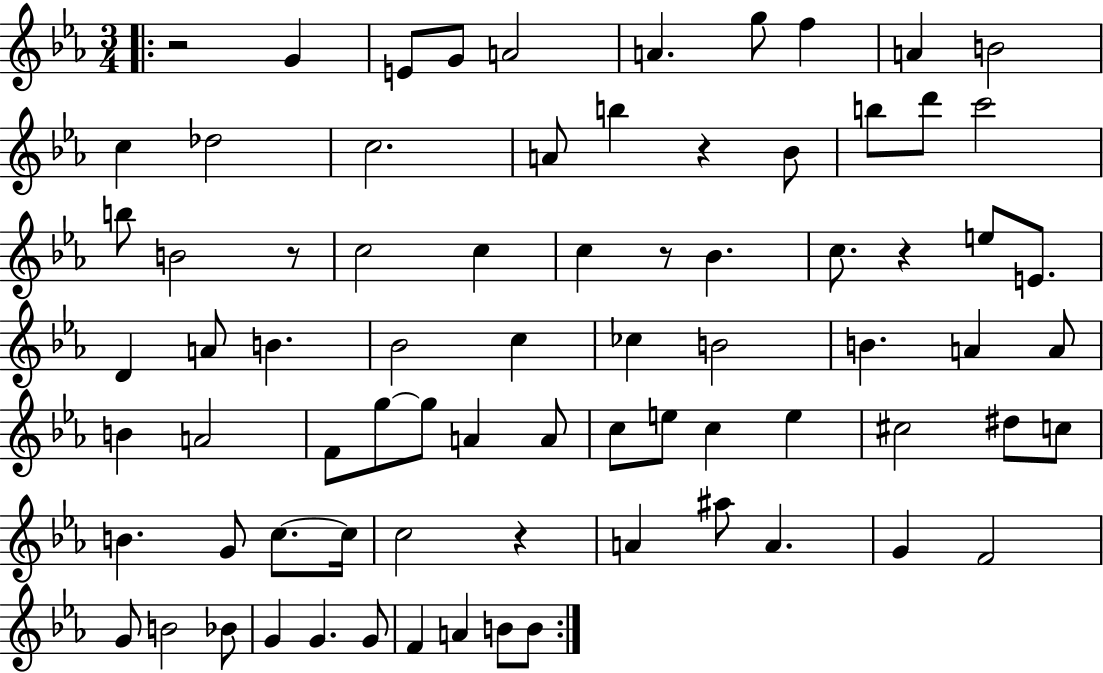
X:1
T:
M:3/4
L:1/8
K:Eb
|: z4 G2 | =E G =A4 | =A3 g f2 | =A2 =B4 |
c2 _d4 | c6 | =A =b2 z2 _B | =b d' c'4 |
=b =B4 z | c4 c2 | c2 z B3 | c3/2 z2 =e =E3/2 |
D2 =A =B3 | B4 c2 | _c2 =B4 | =B3 =A2 =A |
=B2 =A4 | F g- g =A2 =A | c =e c2 =e2 | ^c4 ^d =c |
=B3 G c3/2- c/2 | c4 z2 | =A2 ^a =A3 | G2 F4 |
G =B4 _B | G2 G3 G | F2 =A2 =B =B :|